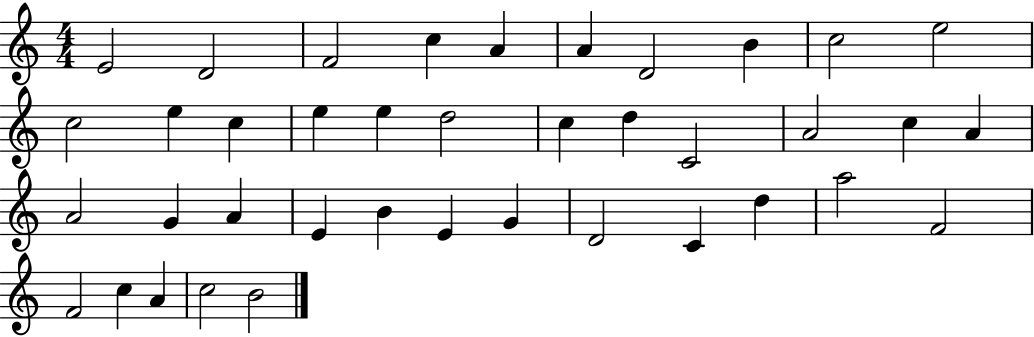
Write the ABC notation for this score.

X:1
T:
M:4/4
L:1/8
K:C
E4 D4 | F4 c2 A2 | A2 D4 B2 | c4 e4 |
c4 e2 c2 | e2 e2 d4 | c2 d2 C4 | A4 c2 A2 |
A4 G2 A2 | E2 B2 E2 G2 | D4 C2 d2 | a4 F4 |
F4 c2 A2 | c4 B4 |]